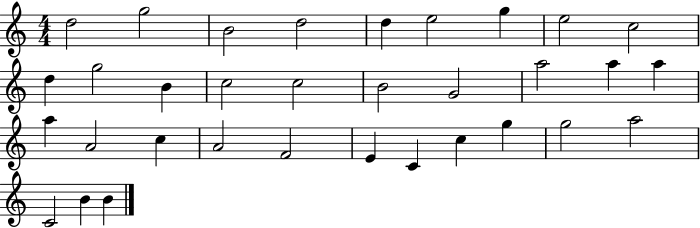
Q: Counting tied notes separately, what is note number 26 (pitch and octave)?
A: C4